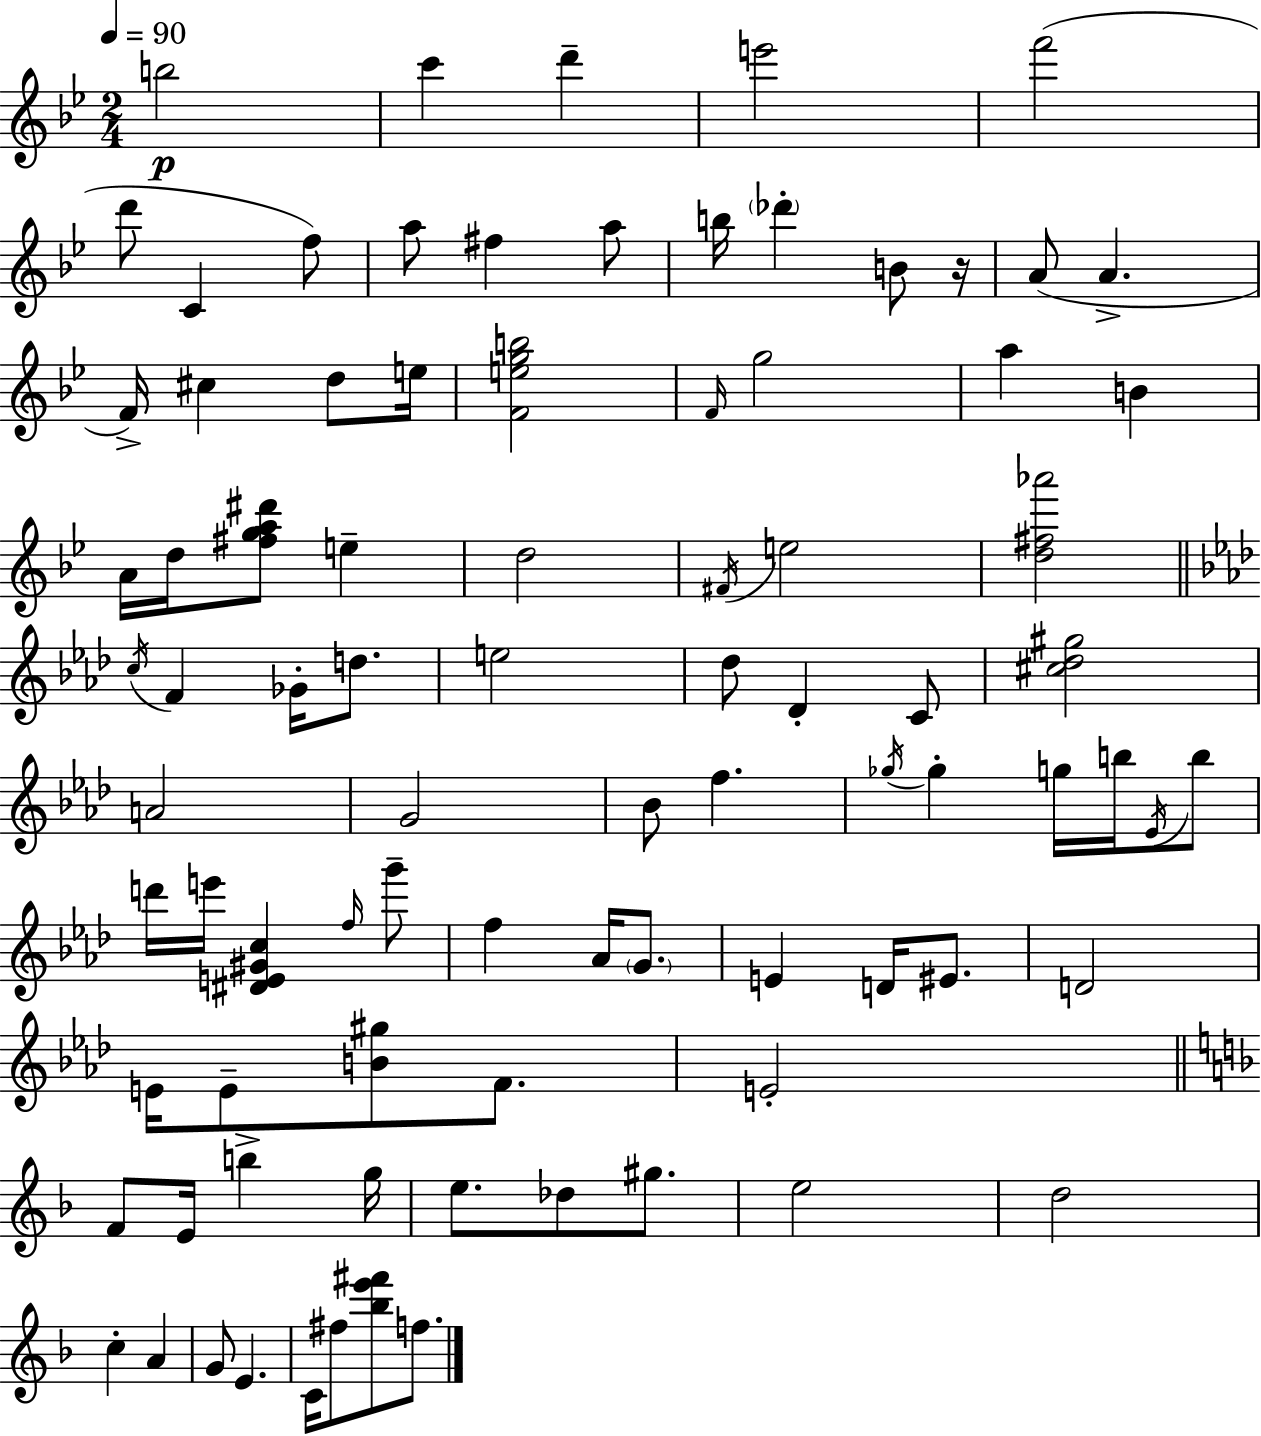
{
  \clef treble
  \numericTimeSignature
  \time 2/4
  \key bes \major
  \tempo 4 = 90
  b''2\p | c'''4 d'''4-- | e'''2 | f'''2( | \break d'''8 c'4 f''8) | a''8 fis''4 a''8 | b''16 \parenthesize des'''4-. b'8 r16 | a'8( a'4.-> | \break f'16->) cis''4 d''8 e''16 | <f' e'' g'' b''>2 | \grace { f'16 } g''2 | a''4 b'4 | \break a'16 d''16 <fis'' g'' a'' dis'''>8 e''4-- | d''2 | \acciaccatura { fis'16 } e''2 | <d'' fis'' aes'''>2 | \break \bar "||" \break \key aes \major \acciaccatura { c''16 } f'4 ges'16-. d''8. | e''2 | des''8 des'4-. c'8 | <cis'' des'' gis''>2 | \break a'2 | g'2 | bes'8 f''4. | \acciaccatura { ges''16 } ges''4-. g''16 b''16 \acciaccatura { ees'16 } b''8 | \break d'''16 e'''16 <dis' e' gis' c''>4 \grace { f''16 } g'''8-- | f''4 aes'16 \parenthesize g'8. | e'4 d'16 eis'8. | d'2 | \break e'16 e'8-- <b' gis''>8 f'8. | e'2-. | \bar "||" \break \key f \major f'8 e'16 b''4-> g''16 | e''8. des''8 gis''8. | e''2 | d''2 | \break c''4-. a'4 | g'8 e'4. | c'16 fis''8 <bes'' e''' fis'''>8 f''8. | \bar "|."
}